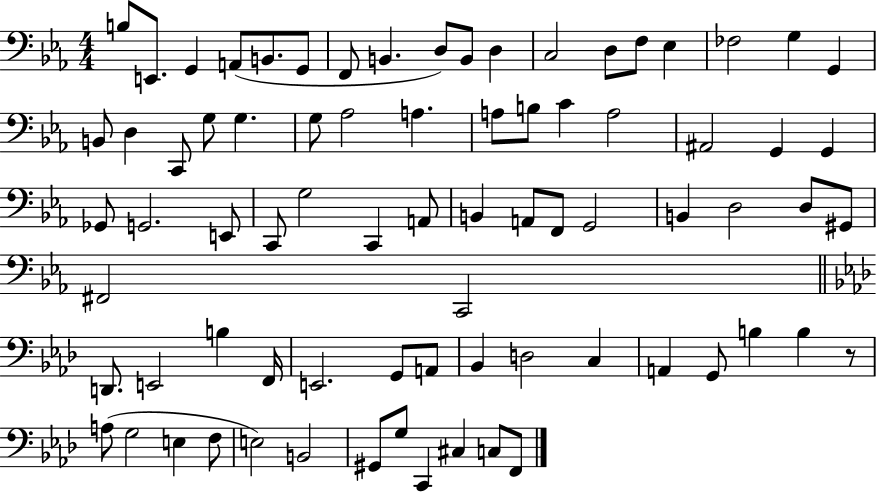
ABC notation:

X:1
T:
M:4/4
L:1/8
K:Eb clef=bass
=B, =E,,3/2 G,,2 (=A,, =B,,3/2 G,, | F,, =B,,3 D,) =B,, D,2 | C,4 D, F, E,2 | _F,4 G,2 G,,2 |
=B,, D,2 C,, G, G,3 | G, A,4 =A,3 | =A, =B, C2 =A,4 | ^A,,4 G,,2 G,,2 |
_G,, =G,,6 =E,, | C,, G,4 C,,2 =A,, | =B,,2 =A,, F,, G,,4 | =B,,2 D,4 D, ^G,, |
^F,,4 C,,4 ||
K:Fm clef=bass
=D,,3/2 =E,,4 =B,2 F,,/2 | =E,,6 G,, =A,, | B,,2 =D,4 C,2 | =A,,2 G,, =B,2 =B,2 z |
(=A, G,4 =E,2 F, | =E,4) =B,,4 | ^G,, =G, C,,2 ^C,2 =C, F,, |]